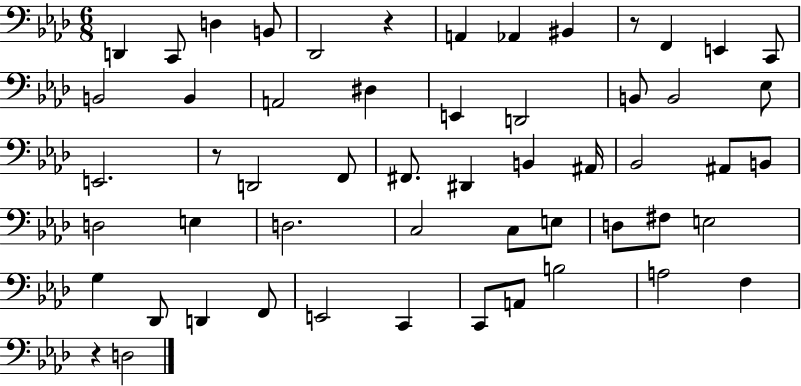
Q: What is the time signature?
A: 6/8